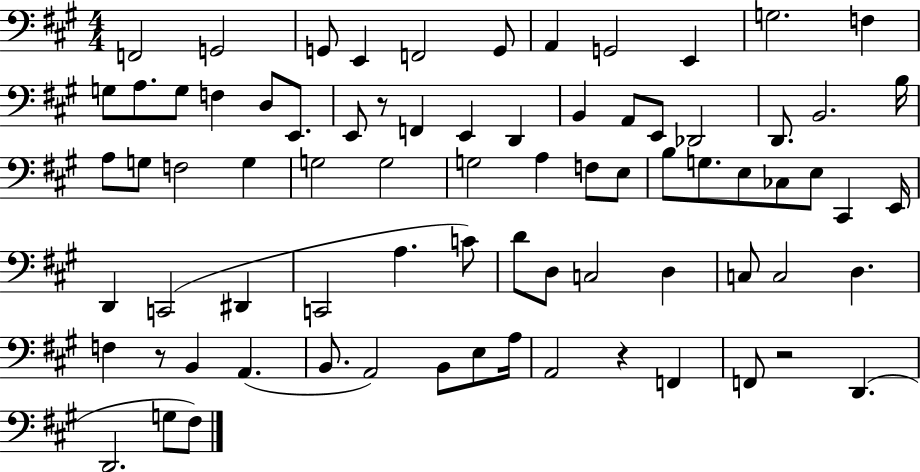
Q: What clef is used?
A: bass